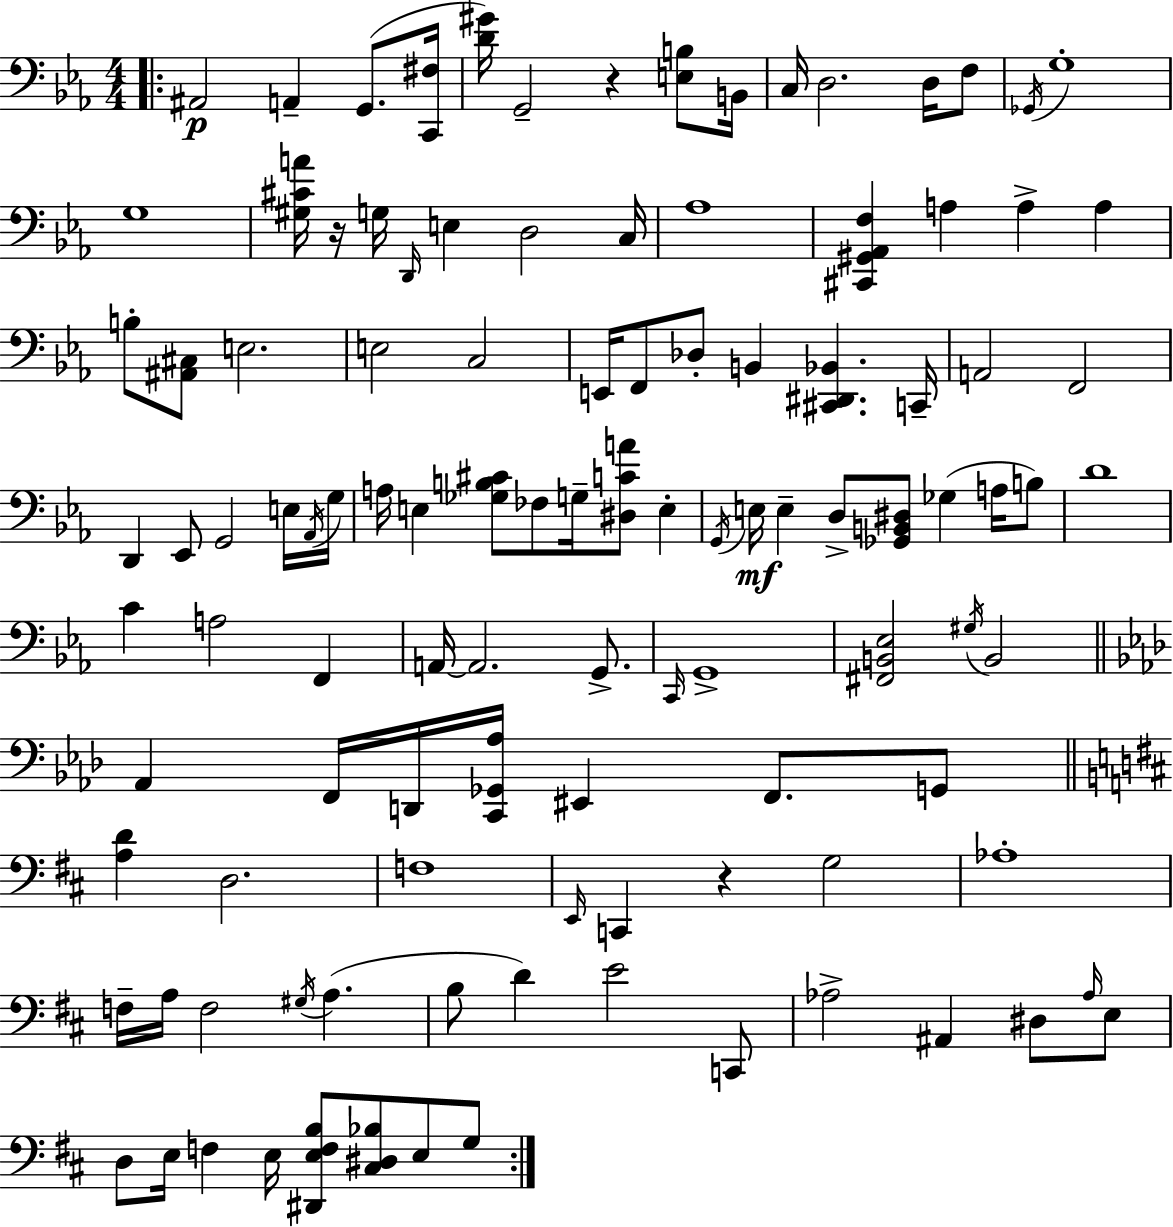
X:1
T:
M:4/4
L:1/8
K:Eb clef=bass
|: !p!^A,,4 !tenuto!=A,,2 (G,,3/2 [C,,^F,]/2 | [D^G]/2) !tenuto!=G,,4 z2 [=E,=B,] =B,,/2 | C,/2 D,6 D,/2 F, | {/_G,,/2} .=G,8 |
G,8 | [^G,^C=A]/2 z/2 =G,/2 {D,,/2} =E,2 D,4 =C,/2 | A,8 | [^C,,^G,,A,,F,]2 =A,2 !accent!=A,2 =A,2 |
.=B, [^A,,^C,] =E,6 | =E,4 C,4 | =E,,/2 F,, ._D, =B,,2 [^C,,^D,,_B,,]3 !tenuto!=C,,/2 | =A,,4 F,,4 |
D,,2 E,, G,,4 =E,/2 {/A,,/2} G,/2 | =A,/2 =E,2 [_G,=B,^C] _F, !tenuto!=G,/2 [^D,=C=A] .=E,2 | {/G,,/2} !mf!=E,/2 !tenuto!=E,2 !accent!D, [_G,,=B,,^D,] (_G,2 =A,/2 =B,) | D8 |
C2 =A,4 F,,2 | =A,,/2- =A,,6 !accent!G,,3/2 | {C,,/2} !accent!G,,8 | [^F,,=B,,E,]4 {/^G,/2} =B,,4 ||
K:Fm clef=bass
A,,2 F,,/2 =D,,/2 [C,,_G,,A,]/2 ^E,,2 F,,3/2 =G,, ||
K:Bm clef=bass
[A,D]2 D,6 | =F,8 | {E,,/2} =C,,2 z2 G,4 | ._A,8 |
!tenuto!=F,/2 A,/2 =F,4 {/^G,/2} (A,3 | B, D2) E4 =C,, | !accent!_A,4 ^A,,2 ^D, {_A,/2} E, | D, E,/2 =F,2 E,/2 [^D,,E,=F,B,] [C,^D,_B,] E, G, :|